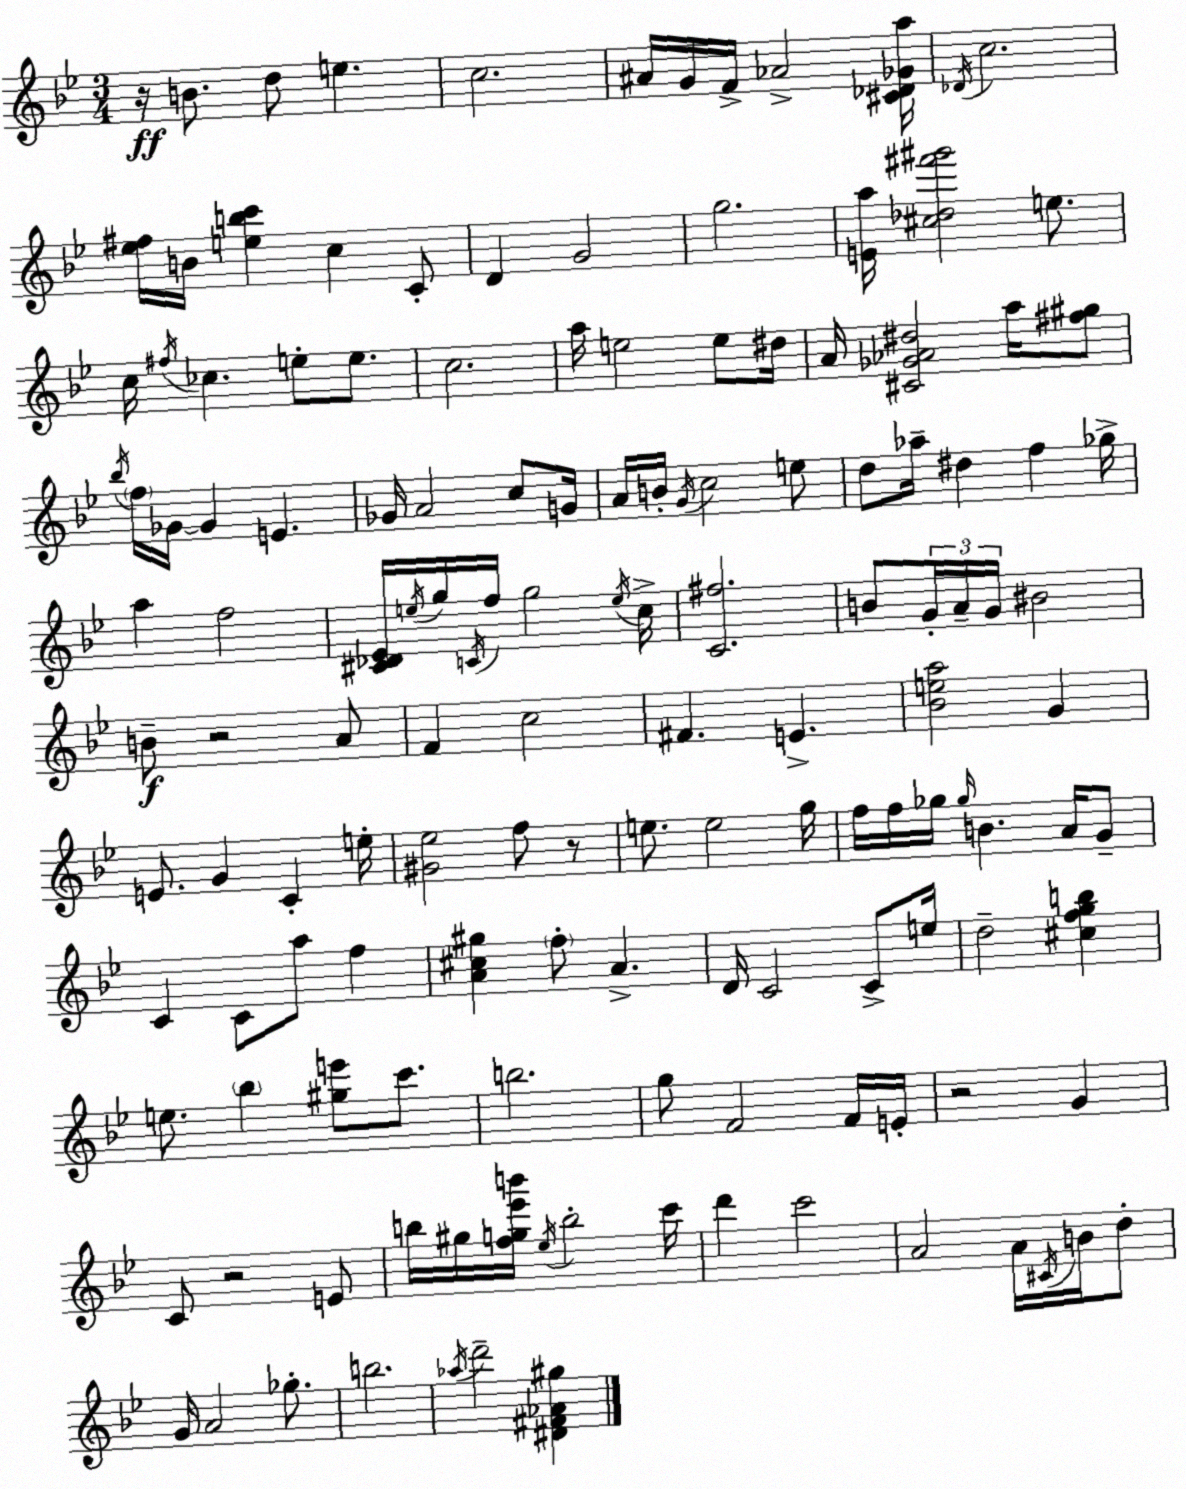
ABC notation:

X:1
T:
M:3/4
L:1/8
K:Gm
!ff!z/2 =B3/2 d =e3 | c6 | ^A/2 G/2 !accent!F/2 !accent!_A4 [^C_D_G=a]/2 | {/_D/2} c6 |
[e^f]/2 =B/2 [=e=bc']2 c2 .C | D2 G4 | g6 | [=Ea]/2 [^c_d^f'^g']4 =e3/2 |
c/2 {/^f/2} _c3 .=e =e3/2 | c6 | a/2 =e4 =e ^d/2 | A/2 [^C_G_A^d]4 =a/2 [^f^g] |
{/b/2} f/2 _G/2- _G2 =E3 | _G/2 A4 c =G/2 | A/2 .=B/2 {/G/2} c4 =e | d !tenuto!_a/2 ^d2 f2 !accent!_g/2 |
a2 f4 | [^C_DE]/2 {/=e/2} g/2 {/=C/2} f/2 g4 {/=e/2} !accent!=c/2 | [C^f]6 | =B (3.G/2 !tenuto!A/2 G/2 ^B4 |
!f!!tenuto!=B z4 A | F2 c4 | ^F3 !accent!=E3 | [B=ea]4 G2 |
=E3/2 G2 .C2 .=e/2 | [^Ge]4 f z | =e3/2 =e4 g/2 | f/2 f/2 _g/2 {_g/2} =B3 A/2 !tenuto!=G |
C2 C a f2 | [A^c^g]2 .f !accent!A3 | D/2 C4 !accent!C =e/2 | !tenuto!d4 [^cfg=b]2 |
=e3/2 b2 [^g=e'] c'3/2 | =b6 | g F4 F/2 .=E/2 | z4 G2 |
C z4 =E | =b/2 ^g/2 [f=ge'=b']/2 {/e/2} .=b4 c'/2 | d'2 c'4 | A4 A/2 {/^C/2} =B/2 .d |
G/2 A4 ._g3/2 | =b6 | {/_a/2} !tenuto!d'4 [^D^F_A^g]2 |]